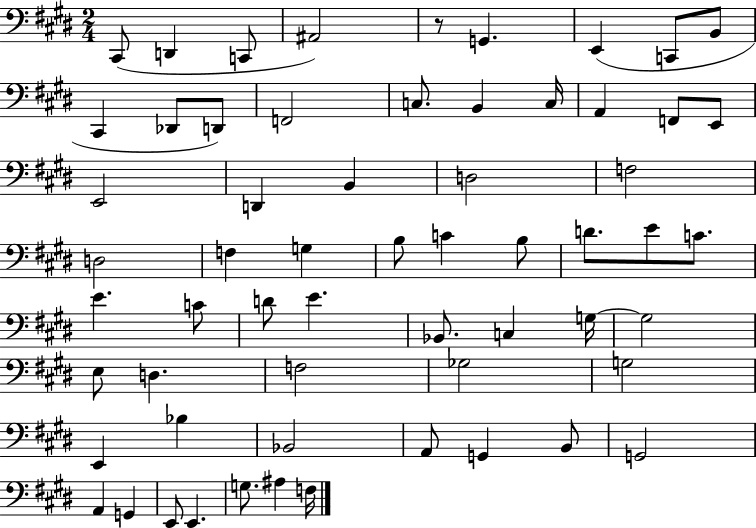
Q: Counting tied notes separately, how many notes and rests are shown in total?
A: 60